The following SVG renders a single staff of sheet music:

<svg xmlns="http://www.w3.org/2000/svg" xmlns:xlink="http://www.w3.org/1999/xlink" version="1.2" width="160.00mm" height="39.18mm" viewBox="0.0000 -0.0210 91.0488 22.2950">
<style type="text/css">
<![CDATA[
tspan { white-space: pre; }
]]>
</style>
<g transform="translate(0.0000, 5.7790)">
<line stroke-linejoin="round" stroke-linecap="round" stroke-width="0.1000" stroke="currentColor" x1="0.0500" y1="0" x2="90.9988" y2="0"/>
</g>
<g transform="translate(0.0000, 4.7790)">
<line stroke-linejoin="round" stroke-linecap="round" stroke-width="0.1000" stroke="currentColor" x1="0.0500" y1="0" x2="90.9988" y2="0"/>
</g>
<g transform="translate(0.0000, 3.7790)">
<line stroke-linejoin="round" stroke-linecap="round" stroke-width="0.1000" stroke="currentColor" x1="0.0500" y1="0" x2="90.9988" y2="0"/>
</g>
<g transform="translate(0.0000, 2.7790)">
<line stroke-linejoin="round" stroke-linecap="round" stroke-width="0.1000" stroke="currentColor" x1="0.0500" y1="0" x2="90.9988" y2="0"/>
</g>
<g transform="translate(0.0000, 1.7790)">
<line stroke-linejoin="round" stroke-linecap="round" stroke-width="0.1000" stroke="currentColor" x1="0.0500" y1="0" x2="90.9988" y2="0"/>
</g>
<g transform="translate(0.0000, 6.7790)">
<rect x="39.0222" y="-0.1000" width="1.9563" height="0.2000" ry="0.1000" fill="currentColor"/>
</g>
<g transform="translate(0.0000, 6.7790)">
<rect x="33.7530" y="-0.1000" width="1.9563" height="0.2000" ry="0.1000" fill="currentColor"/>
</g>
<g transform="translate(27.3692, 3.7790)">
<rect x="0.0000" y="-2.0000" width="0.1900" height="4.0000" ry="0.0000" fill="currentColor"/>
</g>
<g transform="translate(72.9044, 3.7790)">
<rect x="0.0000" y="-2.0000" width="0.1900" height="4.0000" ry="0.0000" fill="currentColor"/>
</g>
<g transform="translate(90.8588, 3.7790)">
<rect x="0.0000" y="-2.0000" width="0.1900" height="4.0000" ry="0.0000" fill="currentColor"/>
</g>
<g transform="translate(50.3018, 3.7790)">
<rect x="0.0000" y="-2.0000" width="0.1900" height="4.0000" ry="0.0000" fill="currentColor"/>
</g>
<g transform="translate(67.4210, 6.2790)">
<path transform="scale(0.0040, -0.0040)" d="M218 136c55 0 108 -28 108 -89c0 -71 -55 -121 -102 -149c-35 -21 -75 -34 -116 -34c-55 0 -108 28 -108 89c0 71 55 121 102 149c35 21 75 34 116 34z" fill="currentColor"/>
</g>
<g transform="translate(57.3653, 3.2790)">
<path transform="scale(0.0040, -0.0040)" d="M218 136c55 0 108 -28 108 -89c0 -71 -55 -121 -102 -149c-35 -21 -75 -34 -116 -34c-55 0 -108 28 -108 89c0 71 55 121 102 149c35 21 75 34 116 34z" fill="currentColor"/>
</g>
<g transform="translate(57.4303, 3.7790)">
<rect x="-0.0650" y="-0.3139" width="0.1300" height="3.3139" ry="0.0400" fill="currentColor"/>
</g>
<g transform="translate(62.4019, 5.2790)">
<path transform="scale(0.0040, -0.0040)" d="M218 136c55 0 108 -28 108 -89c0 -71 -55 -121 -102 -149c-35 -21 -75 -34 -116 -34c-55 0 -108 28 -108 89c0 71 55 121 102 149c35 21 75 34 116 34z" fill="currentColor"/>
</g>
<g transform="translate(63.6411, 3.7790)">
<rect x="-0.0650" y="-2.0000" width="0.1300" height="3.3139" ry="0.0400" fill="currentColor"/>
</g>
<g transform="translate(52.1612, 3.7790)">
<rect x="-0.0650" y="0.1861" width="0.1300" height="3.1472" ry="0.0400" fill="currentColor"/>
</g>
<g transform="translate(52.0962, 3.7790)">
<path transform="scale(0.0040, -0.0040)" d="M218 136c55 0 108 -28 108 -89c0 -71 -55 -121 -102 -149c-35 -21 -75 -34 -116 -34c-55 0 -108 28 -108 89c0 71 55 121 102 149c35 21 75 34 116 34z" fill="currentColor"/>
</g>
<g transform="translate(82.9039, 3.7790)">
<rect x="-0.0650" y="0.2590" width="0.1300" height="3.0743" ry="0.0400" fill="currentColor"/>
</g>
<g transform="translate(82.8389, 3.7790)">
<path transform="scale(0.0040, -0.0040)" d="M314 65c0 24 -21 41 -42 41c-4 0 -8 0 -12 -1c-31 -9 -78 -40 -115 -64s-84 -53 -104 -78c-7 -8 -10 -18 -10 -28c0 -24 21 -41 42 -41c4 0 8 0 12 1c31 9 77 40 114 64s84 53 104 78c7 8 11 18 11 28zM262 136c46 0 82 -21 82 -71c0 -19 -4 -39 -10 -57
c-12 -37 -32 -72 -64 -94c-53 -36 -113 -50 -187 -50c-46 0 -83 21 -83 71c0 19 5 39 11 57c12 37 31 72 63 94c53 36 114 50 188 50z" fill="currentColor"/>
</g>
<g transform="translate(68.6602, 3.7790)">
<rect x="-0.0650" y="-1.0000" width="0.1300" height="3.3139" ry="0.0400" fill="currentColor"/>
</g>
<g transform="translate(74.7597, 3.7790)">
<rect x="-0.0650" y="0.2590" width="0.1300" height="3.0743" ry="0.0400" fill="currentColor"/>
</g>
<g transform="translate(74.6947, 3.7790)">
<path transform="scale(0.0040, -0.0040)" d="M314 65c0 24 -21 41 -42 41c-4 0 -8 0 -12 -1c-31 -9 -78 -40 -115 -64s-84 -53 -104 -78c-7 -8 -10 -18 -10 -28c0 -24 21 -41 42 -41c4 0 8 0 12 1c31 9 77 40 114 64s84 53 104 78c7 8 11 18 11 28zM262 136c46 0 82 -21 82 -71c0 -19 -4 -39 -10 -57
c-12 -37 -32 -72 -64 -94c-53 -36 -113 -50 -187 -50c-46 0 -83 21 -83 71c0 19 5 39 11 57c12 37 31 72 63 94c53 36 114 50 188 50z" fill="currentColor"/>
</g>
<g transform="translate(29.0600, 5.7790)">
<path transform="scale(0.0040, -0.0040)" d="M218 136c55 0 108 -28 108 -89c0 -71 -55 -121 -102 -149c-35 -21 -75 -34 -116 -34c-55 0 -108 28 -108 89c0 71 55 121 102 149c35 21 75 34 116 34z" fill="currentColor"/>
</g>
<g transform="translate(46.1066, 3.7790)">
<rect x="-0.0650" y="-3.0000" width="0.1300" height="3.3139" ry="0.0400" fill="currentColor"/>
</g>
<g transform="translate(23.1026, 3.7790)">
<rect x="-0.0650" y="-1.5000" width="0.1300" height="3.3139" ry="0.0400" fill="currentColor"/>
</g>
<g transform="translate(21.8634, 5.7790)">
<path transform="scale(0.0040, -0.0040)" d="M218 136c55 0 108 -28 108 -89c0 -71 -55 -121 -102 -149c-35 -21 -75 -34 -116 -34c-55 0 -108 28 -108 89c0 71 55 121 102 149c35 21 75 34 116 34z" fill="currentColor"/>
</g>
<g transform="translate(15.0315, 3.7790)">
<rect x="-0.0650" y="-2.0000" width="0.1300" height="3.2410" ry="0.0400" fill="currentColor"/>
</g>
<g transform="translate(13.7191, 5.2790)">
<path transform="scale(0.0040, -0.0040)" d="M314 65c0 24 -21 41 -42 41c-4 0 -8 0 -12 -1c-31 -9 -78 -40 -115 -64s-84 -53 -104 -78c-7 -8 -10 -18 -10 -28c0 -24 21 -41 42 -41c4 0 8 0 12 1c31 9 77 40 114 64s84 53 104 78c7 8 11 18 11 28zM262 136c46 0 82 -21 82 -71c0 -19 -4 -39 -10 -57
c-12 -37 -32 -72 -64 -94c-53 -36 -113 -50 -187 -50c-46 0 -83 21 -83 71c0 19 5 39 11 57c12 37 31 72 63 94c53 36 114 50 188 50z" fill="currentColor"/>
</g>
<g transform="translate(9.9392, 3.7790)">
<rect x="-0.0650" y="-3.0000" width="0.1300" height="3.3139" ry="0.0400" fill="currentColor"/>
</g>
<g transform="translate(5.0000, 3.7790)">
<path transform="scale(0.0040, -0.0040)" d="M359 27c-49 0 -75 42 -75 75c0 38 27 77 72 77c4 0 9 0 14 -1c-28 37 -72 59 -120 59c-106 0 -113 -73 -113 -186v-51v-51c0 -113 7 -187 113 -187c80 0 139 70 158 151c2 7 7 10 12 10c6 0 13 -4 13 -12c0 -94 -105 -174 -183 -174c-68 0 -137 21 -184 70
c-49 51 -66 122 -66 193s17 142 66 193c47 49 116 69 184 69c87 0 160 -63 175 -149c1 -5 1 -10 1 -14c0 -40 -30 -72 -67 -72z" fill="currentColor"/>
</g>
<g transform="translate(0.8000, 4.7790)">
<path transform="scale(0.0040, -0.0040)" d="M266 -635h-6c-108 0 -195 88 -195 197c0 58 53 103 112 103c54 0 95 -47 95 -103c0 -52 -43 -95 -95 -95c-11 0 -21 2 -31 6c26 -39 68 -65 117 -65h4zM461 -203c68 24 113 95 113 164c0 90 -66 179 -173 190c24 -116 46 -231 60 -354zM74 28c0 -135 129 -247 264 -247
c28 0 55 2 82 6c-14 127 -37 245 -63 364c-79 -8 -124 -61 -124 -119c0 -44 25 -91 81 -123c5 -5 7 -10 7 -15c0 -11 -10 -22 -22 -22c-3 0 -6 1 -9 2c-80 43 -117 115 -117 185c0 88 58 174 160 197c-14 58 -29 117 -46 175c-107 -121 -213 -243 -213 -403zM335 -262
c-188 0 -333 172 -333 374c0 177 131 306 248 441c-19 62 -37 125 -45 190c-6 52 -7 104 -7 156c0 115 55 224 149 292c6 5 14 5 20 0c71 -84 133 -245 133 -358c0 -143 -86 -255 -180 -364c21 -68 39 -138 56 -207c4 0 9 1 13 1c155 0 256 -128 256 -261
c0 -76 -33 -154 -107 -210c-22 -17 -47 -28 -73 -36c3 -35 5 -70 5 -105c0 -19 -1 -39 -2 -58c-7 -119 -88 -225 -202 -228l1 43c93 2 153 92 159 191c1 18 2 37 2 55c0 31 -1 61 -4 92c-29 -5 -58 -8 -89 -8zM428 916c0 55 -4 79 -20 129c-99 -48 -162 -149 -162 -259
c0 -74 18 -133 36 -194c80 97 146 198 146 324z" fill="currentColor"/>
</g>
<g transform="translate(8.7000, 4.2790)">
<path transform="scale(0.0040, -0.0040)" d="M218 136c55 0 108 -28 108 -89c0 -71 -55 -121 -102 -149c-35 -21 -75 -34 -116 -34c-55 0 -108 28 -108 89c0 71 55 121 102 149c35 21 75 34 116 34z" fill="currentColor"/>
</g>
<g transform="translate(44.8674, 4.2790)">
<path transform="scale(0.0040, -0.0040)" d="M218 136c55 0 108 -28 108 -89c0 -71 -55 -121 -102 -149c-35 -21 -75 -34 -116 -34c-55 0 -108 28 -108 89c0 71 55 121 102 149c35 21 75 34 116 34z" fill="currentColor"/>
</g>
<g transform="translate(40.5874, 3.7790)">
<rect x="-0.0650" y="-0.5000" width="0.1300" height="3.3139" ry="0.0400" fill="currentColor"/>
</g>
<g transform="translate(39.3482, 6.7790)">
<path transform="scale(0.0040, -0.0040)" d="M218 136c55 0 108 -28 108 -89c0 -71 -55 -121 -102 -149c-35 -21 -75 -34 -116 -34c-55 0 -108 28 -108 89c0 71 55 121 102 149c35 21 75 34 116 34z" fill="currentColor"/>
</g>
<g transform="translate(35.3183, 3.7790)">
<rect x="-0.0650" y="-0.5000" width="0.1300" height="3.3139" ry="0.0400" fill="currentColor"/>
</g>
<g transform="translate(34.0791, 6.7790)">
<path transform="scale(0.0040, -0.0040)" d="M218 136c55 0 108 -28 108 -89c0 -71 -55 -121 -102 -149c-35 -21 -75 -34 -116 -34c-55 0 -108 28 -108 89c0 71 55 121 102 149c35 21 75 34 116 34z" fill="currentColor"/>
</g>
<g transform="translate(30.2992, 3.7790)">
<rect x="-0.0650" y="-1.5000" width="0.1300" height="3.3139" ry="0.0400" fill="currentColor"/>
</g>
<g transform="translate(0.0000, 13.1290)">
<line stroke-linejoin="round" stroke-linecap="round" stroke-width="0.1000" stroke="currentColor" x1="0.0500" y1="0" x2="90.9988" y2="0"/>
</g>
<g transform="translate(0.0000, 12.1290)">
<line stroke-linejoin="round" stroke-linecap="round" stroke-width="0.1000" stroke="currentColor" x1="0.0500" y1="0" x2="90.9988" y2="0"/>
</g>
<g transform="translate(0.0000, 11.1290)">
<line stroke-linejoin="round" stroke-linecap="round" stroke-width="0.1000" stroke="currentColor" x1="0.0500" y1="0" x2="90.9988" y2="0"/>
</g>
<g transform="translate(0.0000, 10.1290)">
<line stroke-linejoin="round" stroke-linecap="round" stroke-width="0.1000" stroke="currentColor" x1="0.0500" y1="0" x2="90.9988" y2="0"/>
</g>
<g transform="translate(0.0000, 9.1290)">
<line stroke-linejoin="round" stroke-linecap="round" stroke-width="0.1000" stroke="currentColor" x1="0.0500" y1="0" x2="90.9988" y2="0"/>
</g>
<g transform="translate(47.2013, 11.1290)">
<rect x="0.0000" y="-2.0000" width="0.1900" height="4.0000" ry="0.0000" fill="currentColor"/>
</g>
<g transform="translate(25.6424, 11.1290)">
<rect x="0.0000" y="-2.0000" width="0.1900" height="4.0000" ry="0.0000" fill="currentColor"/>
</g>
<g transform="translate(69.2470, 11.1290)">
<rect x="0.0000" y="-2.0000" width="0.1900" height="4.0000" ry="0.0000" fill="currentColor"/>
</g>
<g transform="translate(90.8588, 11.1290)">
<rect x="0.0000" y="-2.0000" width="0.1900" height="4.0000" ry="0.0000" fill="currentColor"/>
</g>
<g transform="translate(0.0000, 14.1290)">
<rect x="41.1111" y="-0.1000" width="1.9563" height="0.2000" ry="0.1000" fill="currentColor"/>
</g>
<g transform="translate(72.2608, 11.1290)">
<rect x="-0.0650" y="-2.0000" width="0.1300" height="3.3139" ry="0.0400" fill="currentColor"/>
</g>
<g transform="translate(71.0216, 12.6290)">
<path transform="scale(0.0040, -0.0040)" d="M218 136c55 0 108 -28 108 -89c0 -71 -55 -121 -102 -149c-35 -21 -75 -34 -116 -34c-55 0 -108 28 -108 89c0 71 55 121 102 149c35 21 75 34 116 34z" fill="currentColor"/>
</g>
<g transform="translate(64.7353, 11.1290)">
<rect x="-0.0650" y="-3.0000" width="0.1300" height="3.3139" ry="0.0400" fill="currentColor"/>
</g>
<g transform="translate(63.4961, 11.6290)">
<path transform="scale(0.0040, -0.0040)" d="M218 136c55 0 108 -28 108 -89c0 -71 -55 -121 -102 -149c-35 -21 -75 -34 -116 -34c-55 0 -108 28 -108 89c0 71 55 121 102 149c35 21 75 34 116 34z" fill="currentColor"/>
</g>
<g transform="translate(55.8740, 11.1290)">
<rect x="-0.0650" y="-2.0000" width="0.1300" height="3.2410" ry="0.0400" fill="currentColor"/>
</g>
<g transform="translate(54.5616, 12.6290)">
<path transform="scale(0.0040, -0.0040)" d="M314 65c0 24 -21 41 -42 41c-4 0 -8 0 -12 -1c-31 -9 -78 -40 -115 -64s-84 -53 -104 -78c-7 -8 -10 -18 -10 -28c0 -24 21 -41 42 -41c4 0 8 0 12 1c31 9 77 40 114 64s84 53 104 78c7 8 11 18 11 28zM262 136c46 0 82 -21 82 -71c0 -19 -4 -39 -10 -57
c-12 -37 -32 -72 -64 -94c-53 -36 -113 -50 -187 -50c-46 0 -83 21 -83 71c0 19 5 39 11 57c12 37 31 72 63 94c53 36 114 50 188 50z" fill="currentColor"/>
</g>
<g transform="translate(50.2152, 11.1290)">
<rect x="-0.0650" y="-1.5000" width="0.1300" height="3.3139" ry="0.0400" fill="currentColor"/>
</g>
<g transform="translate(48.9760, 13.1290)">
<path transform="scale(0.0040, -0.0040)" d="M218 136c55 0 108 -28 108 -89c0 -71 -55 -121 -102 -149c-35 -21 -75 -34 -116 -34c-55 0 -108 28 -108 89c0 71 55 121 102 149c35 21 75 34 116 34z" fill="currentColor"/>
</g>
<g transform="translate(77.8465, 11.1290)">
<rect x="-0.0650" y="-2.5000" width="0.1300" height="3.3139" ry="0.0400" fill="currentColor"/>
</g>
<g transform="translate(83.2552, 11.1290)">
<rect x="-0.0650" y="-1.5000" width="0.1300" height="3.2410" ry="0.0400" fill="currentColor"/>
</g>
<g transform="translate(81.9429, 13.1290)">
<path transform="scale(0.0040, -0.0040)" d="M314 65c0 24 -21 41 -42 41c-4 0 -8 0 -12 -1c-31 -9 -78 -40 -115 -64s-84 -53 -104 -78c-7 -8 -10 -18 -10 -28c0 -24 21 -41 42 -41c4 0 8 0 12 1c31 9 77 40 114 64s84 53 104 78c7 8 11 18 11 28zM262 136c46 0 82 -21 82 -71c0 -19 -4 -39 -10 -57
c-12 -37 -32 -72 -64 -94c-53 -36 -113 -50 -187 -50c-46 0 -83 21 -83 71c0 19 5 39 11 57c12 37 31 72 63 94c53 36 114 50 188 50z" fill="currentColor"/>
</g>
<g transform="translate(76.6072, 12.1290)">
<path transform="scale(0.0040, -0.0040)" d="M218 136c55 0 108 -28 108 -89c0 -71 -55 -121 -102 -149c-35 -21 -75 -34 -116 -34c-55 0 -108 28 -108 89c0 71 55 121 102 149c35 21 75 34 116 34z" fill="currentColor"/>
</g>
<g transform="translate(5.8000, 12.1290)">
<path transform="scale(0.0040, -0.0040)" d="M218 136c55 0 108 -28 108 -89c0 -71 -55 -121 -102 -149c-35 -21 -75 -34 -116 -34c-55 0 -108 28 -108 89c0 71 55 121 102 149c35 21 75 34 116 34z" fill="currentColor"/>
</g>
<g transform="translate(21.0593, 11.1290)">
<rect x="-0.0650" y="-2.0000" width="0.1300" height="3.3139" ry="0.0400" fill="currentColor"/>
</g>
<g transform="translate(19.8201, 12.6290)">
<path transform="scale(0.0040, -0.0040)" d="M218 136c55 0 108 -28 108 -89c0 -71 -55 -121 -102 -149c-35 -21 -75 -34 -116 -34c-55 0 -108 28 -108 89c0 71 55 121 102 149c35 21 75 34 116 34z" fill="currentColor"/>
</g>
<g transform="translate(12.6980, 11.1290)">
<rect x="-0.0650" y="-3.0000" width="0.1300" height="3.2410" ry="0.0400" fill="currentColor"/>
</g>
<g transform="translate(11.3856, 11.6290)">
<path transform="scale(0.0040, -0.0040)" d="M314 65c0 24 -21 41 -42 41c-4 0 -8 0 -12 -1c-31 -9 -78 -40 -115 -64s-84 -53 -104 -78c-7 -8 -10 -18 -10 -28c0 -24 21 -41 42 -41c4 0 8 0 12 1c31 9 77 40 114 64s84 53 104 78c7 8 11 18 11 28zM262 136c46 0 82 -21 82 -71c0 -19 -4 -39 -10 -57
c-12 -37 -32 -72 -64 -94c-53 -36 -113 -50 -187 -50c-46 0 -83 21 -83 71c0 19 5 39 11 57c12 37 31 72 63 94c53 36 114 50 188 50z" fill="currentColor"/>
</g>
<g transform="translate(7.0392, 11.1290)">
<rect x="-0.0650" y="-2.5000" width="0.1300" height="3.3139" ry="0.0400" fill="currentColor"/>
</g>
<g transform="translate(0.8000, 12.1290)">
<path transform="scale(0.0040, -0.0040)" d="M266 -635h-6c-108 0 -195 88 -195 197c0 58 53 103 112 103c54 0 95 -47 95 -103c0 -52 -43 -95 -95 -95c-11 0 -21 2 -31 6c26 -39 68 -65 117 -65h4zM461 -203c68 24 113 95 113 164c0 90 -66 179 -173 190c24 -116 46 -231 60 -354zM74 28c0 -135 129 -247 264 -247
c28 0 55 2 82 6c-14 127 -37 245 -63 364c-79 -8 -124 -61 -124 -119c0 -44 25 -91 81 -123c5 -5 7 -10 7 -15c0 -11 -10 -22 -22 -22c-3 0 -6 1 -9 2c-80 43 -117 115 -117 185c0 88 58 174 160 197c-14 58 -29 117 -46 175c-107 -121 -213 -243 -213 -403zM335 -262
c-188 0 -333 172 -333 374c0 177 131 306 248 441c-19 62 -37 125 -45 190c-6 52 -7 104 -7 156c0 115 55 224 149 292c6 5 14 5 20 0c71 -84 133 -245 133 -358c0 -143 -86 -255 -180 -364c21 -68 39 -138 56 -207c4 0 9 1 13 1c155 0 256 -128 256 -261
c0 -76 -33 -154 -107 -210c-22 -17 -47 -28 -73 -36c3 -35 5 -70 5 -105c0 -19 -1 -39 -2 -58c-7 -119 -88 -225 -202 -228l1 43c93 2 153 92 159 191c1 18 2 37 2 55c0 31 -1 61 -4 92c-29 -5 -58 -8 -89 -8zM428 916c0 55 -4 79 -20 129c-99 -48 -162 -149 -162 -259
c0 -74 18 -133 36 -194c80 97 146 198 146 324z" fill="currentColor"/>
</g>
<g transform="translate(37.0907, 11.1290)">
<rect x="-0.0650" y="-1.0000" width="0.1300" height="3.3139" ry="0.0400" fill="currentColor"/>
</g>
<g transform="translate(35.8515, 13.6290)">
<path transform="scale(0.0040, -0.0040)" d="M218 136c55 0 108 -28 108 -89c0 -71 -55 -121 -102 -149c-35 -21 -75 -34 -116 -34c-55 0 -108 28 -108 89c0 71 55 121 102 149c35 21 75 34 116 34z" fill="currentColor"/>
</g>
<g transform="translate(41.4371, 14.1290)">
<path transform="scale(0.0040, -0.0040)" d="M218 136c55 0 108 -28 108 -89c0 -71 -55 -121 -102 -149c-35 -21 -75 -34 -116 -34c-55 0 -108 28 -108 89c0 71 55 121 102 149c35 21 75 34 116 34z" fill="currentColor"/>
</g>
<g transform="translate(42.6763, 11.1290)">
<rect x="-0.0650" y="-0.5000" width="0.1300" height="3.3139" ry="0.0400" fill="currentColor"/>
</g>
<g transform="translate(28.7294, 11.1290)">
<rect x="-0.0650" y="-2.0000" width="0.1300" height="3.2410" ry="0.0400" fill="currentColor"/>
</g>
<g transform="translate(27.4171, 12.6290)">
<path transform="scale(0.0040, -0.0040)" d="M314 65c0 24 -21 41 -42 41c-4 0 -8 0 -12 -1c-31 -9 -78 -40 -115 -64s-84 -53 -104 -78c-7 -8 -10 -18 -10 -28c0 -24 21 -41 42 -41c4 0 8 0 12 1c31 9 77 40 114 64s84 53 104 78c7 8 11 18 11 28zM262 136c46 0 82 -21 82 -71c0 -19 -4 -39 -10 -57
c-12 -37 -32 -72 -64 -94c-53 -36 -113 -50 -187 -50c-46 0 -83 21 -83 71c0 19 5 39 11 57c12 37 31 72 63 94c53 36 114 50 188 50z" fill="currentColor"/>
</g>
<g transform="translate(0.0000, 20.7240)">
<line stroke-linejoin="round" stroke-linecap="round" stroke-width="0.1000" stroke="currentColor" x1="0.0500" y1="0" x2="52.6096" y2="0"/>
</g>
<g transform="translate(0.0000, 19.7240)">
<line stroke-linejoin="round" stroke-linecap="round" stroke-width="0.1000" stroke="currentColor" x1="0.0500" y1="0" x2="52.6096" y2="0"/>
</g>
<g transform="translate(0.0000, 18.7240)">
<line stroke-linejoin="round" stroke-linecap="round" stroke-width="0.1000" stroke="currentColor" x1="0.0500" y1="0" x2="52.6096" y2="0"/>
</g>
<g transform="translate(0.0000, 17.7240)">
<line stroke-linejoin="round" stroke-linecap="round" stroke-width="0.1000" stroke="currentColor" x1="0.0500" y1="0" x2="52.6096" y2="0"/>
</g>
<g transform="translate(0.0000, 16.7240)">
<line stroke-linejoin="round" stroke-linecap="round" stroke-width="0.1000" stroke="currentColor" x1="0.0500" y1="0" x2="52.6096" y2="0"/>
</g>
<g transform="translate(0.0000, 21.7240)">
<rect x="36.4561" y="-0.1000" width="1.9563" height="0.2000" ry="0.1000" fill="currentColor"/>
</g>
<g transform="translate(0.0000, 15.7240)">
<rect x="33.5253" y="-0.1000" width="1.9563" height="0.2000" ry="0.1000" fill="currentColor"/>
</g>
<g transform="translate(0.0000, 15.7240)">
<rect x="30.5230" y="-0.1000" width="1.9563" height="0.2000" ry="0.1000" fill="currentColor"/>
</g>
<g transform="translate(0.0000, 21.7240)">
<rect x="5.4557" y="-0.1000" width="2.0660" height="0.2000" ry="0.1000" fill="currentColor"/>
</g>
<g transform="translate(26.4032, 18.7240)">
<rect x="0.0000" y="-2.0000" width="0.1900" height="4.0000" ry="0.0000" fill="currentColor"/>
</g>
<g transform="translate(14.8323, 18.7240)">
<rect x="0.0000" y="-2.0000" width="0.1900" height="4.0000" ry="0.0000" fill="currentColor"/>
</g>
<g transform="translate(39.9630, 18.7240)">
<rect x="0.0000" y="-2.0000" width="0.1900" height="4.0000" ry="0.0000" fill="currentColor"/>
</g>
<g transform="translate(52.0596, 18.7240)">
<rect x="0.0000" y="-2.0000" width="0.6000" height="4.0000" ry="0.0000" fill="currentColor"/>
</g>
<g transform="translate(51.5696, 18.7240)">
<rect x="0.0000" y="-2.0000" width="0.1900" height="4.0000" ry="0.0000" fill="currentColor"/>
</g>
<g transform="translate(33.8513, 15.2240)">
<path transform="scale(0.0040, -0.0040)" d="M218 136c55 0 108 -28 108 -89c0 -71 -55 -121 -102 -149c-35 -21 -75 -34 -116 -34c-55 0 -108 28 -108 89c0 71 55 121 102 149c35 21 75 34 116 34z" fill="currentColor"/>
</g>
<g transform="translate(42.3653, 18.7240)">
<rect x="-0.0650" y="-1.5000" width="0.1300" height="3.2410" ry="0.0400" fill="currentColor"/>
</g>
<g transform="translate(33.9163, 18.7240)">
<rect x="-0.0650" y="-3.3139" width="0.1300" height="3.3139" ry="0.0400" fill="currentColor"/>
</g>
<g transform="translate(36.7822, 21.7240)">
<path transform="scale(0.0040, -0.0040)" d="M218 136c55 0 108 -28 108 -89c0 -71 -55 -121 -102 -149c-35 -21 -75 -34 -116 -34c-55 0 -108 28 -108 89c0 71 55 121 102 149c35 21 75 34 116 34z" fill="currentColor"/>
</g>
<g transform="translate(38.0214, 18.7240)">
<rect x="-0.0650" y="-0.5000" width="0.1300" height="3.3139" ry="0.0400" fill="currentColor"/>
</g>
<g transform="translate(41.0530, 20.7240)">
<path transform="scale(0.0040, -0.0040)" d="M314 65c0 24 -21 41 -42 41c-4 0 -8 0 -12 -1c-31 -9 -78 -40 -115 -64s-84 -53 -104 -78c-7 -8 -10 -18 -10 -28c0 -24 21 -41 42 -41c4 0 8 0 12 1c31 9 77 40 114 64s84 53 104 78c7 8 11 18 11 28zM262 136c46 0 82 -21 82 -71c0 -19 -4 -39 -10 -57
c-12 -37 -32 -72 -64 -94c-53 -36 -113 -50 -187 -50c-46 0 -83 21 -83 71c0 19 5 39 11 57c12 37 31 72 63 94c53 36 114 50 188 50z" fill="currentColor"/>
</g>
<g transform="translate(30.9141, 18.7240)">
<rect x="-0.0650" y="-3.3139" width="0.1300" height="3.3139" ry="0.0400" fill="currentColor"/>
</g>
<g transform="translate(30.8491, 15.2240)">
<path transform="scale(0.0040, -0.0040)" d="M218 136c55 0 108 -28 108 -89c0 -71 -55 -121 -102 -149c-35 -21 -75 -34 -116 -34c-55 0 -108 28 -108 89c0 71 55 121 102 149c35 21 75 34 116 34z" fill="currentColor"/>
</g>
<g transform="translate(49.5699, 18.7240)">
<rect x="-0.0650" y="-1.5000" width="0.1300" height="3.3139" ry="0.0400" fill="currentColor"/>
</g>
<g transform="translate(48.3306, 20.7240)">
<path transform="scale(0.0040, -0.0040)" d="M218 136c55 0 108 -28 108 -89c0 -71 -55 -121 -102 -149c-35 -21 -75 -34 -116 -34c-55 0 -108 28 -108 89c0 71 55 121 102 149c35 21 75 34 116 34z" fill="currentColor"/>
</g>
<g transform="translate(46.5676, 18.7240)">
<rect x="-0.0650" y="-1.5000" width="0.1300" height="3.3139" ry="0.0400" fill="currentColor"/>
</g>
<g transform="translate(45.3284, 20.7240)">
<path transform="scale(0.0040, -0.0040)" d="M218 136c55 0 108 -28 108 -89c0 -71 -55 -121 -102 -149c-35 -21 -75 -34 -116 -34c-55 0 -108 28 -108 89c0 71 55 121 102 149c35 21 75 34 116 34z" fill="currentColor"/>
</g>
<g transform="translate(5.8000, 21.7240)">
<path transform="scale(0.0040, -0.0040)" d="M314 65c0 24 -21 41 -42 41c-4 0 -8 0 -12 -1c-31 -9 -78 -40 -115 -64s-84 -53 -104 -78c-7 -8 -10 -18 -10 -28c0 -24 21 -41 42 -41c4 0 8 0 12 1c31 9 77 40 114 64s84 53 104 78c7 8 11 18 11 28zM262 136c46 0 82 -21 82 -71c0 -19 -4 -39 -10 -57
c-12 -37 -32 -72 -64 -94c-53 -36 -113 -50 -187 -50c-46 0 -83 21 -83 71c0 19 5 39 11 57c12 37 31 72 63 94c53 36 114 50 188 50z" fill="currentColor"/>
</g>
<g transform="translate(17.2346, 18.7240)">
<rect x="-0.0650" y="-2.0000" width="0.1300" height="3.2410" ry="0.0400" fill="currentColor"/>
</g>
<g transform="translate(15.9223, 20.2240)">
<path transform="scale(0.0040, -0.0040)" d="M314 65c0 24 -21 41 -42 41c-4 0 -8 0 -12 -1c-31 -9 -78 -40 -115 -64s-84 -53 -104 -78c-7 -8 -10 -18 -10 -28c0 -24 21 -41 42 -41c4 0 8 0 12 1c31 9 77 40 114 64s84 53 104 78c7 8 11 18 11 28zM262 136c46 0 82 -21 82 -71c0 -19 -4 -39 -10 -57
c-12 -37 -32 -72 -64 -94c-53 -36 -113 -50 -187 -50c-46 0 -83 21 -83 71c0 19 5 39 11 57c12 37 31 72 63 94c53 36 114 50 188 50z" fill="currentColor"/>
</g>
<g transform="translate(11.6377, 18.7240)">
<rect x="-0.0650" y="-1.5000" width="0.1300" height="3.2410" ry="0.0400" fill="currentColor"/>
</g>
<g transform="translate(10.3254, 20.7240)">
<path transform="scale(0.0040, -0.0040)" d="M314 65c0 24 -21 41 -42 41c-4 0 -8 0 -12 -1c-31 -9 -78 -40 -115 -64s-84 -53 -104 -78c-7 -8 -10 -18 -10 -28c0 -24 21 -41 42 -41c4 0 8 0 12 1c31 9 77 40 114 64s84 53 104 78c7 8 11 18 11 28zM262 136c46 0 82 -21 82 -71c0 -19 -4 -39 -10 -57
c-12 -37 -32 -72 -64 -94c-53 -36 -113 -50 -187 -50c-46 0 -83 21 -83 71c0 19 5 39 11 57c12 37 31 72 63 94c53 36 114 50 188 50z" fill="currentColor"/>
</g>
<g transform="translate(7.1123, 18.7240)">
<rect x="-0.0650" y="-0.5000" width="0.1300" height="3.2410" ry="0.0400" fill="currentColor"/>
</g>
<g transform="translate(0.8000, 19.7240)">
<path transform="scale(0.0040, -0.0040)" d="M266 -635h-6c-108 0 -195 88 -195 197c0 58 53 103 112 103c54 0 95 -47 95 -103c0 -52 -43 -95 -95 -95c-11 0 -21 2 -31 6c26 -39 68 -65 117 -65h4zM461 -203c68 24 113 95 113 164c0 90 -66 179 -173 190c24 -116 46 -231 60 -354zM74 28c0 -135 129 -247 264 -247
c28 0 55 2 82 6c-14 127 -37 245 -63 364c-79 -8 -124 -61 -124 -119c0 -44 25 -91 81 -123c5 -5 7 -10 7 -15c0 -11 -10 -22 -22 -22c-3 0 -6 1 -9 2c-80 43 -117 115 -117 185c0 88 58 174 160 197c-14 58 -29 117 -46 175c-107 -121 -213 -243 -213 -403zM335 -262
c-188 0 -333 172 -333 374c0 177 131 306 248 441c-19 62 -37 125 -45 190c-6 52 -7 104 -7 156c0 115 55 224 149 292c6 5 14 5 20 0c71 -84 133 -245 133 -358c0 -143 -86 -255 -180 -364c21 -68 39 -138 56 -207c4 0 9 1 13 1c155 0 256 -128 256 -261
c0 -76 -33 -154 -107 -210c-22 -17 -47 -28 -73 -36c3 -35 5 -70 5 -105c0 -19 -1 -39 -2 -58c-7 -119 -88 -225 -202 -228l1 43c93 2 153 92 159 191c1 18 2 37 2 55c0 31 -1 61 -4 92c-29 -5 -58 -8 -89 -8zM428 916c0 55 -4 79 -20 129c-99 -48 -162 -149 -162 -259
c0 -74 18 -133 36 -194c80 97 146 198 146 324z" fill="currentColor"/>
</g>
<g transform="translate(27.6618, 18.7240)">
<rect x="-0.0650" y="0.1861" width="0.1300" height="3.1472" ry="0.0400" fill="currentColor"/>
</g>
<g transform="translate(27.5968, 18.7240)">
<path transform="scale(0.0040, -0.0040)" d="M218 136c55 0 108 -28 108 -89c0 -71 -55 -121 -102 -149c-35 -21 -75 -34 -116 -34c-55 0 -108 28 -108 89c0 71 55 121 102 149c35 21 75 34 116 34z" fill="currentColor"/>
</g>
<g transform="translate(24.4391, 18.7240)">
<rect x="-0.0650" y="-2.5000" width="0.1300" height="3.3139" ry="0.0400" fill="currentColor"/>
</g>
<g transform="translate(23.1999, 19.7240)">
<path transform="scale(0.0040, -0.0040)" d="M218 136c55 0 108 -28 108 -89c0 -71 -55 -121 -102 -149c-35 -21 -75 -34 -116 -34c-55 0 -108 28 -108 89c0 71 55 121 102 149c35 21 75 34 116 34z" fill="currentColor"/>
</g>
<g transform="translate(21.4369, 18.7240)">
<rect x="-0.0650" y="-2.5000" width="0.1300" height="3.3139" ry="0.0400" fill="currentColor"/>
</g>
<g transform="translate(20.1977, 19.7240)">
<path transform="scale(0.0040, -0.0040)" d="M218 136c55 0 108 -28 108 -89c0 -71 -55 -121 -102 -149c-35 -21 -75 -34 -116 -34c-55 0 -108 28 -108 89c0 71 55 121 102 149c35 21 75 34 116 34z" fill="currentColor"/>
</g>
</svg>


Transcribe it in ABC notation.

X:1
T:
M:C
L:1/8
K:C
A2 F4 E2 | E2 C2 C2 A2 | B2 c2 F2 D2 | B4 B4 |
G2 A4 F2 | F4 D2 C2 | E2 F4 A2 | F2 G2 E4 |
C4 E4 | F4 G2 G2 | B2 b2 b2 C2 | E4 E2 E2 |]